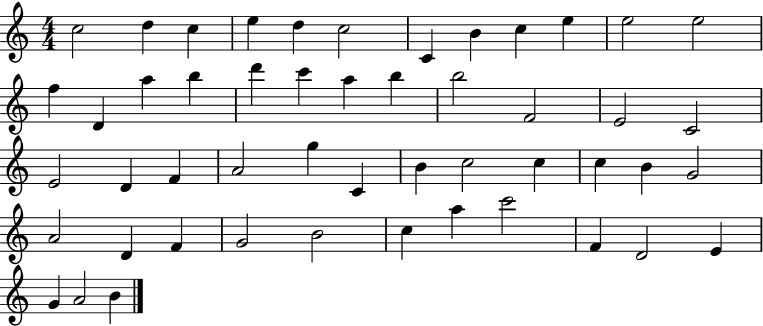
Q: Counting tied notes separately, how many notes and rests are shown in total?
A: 50